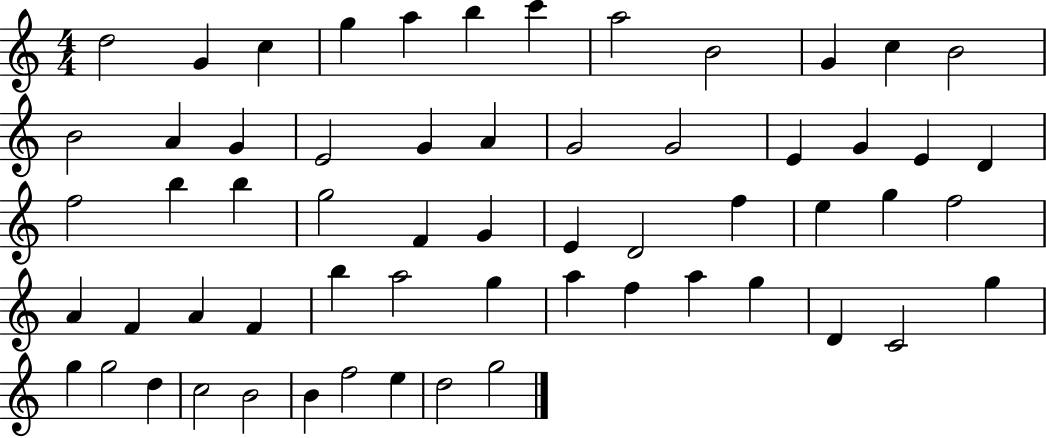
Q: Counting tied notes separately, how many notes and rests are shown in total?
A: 60